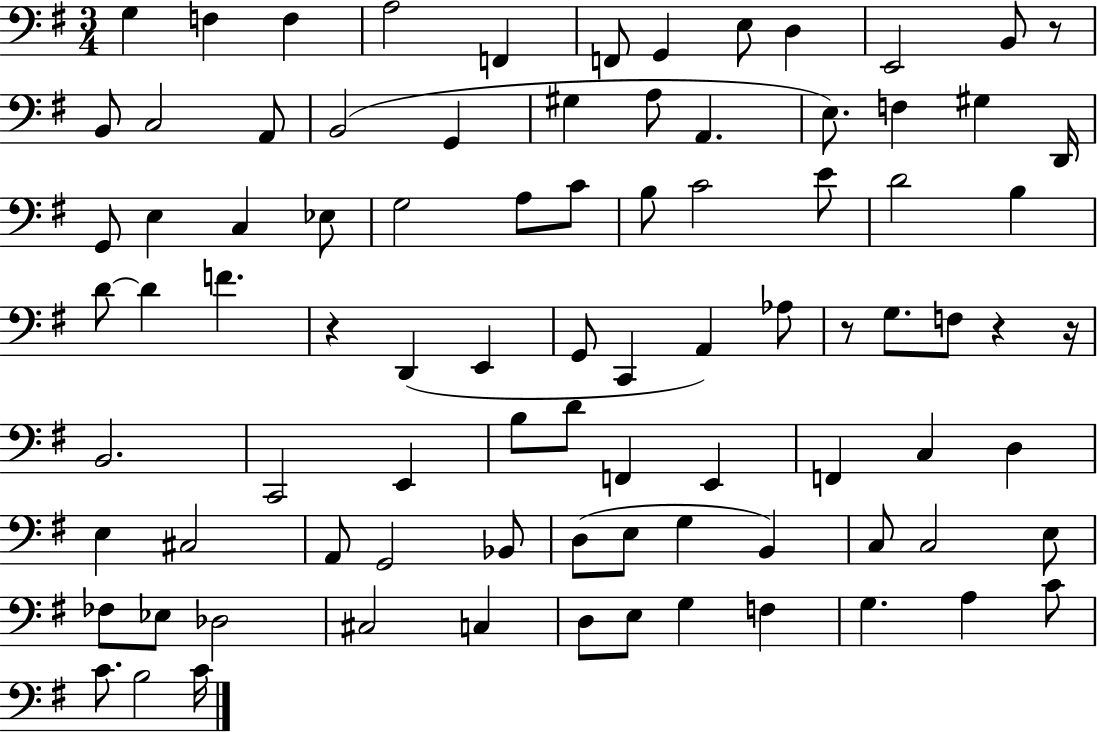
G3/q F3/q F3/q A3/h F2/q F2/e G2/q E3/e D3/q E2/h B2/e R/e B2/e C3/h A2/e B2/h G2/q G#3/q A3/e A2/q. E3/e. F3/q G#3/q D2/s G2/e E3/q C3/q Eb3/e G3/h A3/e C4/e B3/e C4/h E4/e D4/h B3/q D4/e D4/q F4/q. R/q D2/q E2/q G2/e C2/q A2/q Ab3/e R/e G3/e. F3/e R/q R/s B2/h. C2/h E2/q B3/e D4/e F2/q E2/q F2/q C3/q D3/q E3/q C#3/h A2/e G2/h Bb2/e D3/e E3/e G3/q B2/q C3/e C3/h E3/e Fb3/e Eb3/e Db3/h C#3/h C3/q D3/e E3/e G3/q F3/q G3/q. A3/q C4/e C4/e. B3/h C4/s